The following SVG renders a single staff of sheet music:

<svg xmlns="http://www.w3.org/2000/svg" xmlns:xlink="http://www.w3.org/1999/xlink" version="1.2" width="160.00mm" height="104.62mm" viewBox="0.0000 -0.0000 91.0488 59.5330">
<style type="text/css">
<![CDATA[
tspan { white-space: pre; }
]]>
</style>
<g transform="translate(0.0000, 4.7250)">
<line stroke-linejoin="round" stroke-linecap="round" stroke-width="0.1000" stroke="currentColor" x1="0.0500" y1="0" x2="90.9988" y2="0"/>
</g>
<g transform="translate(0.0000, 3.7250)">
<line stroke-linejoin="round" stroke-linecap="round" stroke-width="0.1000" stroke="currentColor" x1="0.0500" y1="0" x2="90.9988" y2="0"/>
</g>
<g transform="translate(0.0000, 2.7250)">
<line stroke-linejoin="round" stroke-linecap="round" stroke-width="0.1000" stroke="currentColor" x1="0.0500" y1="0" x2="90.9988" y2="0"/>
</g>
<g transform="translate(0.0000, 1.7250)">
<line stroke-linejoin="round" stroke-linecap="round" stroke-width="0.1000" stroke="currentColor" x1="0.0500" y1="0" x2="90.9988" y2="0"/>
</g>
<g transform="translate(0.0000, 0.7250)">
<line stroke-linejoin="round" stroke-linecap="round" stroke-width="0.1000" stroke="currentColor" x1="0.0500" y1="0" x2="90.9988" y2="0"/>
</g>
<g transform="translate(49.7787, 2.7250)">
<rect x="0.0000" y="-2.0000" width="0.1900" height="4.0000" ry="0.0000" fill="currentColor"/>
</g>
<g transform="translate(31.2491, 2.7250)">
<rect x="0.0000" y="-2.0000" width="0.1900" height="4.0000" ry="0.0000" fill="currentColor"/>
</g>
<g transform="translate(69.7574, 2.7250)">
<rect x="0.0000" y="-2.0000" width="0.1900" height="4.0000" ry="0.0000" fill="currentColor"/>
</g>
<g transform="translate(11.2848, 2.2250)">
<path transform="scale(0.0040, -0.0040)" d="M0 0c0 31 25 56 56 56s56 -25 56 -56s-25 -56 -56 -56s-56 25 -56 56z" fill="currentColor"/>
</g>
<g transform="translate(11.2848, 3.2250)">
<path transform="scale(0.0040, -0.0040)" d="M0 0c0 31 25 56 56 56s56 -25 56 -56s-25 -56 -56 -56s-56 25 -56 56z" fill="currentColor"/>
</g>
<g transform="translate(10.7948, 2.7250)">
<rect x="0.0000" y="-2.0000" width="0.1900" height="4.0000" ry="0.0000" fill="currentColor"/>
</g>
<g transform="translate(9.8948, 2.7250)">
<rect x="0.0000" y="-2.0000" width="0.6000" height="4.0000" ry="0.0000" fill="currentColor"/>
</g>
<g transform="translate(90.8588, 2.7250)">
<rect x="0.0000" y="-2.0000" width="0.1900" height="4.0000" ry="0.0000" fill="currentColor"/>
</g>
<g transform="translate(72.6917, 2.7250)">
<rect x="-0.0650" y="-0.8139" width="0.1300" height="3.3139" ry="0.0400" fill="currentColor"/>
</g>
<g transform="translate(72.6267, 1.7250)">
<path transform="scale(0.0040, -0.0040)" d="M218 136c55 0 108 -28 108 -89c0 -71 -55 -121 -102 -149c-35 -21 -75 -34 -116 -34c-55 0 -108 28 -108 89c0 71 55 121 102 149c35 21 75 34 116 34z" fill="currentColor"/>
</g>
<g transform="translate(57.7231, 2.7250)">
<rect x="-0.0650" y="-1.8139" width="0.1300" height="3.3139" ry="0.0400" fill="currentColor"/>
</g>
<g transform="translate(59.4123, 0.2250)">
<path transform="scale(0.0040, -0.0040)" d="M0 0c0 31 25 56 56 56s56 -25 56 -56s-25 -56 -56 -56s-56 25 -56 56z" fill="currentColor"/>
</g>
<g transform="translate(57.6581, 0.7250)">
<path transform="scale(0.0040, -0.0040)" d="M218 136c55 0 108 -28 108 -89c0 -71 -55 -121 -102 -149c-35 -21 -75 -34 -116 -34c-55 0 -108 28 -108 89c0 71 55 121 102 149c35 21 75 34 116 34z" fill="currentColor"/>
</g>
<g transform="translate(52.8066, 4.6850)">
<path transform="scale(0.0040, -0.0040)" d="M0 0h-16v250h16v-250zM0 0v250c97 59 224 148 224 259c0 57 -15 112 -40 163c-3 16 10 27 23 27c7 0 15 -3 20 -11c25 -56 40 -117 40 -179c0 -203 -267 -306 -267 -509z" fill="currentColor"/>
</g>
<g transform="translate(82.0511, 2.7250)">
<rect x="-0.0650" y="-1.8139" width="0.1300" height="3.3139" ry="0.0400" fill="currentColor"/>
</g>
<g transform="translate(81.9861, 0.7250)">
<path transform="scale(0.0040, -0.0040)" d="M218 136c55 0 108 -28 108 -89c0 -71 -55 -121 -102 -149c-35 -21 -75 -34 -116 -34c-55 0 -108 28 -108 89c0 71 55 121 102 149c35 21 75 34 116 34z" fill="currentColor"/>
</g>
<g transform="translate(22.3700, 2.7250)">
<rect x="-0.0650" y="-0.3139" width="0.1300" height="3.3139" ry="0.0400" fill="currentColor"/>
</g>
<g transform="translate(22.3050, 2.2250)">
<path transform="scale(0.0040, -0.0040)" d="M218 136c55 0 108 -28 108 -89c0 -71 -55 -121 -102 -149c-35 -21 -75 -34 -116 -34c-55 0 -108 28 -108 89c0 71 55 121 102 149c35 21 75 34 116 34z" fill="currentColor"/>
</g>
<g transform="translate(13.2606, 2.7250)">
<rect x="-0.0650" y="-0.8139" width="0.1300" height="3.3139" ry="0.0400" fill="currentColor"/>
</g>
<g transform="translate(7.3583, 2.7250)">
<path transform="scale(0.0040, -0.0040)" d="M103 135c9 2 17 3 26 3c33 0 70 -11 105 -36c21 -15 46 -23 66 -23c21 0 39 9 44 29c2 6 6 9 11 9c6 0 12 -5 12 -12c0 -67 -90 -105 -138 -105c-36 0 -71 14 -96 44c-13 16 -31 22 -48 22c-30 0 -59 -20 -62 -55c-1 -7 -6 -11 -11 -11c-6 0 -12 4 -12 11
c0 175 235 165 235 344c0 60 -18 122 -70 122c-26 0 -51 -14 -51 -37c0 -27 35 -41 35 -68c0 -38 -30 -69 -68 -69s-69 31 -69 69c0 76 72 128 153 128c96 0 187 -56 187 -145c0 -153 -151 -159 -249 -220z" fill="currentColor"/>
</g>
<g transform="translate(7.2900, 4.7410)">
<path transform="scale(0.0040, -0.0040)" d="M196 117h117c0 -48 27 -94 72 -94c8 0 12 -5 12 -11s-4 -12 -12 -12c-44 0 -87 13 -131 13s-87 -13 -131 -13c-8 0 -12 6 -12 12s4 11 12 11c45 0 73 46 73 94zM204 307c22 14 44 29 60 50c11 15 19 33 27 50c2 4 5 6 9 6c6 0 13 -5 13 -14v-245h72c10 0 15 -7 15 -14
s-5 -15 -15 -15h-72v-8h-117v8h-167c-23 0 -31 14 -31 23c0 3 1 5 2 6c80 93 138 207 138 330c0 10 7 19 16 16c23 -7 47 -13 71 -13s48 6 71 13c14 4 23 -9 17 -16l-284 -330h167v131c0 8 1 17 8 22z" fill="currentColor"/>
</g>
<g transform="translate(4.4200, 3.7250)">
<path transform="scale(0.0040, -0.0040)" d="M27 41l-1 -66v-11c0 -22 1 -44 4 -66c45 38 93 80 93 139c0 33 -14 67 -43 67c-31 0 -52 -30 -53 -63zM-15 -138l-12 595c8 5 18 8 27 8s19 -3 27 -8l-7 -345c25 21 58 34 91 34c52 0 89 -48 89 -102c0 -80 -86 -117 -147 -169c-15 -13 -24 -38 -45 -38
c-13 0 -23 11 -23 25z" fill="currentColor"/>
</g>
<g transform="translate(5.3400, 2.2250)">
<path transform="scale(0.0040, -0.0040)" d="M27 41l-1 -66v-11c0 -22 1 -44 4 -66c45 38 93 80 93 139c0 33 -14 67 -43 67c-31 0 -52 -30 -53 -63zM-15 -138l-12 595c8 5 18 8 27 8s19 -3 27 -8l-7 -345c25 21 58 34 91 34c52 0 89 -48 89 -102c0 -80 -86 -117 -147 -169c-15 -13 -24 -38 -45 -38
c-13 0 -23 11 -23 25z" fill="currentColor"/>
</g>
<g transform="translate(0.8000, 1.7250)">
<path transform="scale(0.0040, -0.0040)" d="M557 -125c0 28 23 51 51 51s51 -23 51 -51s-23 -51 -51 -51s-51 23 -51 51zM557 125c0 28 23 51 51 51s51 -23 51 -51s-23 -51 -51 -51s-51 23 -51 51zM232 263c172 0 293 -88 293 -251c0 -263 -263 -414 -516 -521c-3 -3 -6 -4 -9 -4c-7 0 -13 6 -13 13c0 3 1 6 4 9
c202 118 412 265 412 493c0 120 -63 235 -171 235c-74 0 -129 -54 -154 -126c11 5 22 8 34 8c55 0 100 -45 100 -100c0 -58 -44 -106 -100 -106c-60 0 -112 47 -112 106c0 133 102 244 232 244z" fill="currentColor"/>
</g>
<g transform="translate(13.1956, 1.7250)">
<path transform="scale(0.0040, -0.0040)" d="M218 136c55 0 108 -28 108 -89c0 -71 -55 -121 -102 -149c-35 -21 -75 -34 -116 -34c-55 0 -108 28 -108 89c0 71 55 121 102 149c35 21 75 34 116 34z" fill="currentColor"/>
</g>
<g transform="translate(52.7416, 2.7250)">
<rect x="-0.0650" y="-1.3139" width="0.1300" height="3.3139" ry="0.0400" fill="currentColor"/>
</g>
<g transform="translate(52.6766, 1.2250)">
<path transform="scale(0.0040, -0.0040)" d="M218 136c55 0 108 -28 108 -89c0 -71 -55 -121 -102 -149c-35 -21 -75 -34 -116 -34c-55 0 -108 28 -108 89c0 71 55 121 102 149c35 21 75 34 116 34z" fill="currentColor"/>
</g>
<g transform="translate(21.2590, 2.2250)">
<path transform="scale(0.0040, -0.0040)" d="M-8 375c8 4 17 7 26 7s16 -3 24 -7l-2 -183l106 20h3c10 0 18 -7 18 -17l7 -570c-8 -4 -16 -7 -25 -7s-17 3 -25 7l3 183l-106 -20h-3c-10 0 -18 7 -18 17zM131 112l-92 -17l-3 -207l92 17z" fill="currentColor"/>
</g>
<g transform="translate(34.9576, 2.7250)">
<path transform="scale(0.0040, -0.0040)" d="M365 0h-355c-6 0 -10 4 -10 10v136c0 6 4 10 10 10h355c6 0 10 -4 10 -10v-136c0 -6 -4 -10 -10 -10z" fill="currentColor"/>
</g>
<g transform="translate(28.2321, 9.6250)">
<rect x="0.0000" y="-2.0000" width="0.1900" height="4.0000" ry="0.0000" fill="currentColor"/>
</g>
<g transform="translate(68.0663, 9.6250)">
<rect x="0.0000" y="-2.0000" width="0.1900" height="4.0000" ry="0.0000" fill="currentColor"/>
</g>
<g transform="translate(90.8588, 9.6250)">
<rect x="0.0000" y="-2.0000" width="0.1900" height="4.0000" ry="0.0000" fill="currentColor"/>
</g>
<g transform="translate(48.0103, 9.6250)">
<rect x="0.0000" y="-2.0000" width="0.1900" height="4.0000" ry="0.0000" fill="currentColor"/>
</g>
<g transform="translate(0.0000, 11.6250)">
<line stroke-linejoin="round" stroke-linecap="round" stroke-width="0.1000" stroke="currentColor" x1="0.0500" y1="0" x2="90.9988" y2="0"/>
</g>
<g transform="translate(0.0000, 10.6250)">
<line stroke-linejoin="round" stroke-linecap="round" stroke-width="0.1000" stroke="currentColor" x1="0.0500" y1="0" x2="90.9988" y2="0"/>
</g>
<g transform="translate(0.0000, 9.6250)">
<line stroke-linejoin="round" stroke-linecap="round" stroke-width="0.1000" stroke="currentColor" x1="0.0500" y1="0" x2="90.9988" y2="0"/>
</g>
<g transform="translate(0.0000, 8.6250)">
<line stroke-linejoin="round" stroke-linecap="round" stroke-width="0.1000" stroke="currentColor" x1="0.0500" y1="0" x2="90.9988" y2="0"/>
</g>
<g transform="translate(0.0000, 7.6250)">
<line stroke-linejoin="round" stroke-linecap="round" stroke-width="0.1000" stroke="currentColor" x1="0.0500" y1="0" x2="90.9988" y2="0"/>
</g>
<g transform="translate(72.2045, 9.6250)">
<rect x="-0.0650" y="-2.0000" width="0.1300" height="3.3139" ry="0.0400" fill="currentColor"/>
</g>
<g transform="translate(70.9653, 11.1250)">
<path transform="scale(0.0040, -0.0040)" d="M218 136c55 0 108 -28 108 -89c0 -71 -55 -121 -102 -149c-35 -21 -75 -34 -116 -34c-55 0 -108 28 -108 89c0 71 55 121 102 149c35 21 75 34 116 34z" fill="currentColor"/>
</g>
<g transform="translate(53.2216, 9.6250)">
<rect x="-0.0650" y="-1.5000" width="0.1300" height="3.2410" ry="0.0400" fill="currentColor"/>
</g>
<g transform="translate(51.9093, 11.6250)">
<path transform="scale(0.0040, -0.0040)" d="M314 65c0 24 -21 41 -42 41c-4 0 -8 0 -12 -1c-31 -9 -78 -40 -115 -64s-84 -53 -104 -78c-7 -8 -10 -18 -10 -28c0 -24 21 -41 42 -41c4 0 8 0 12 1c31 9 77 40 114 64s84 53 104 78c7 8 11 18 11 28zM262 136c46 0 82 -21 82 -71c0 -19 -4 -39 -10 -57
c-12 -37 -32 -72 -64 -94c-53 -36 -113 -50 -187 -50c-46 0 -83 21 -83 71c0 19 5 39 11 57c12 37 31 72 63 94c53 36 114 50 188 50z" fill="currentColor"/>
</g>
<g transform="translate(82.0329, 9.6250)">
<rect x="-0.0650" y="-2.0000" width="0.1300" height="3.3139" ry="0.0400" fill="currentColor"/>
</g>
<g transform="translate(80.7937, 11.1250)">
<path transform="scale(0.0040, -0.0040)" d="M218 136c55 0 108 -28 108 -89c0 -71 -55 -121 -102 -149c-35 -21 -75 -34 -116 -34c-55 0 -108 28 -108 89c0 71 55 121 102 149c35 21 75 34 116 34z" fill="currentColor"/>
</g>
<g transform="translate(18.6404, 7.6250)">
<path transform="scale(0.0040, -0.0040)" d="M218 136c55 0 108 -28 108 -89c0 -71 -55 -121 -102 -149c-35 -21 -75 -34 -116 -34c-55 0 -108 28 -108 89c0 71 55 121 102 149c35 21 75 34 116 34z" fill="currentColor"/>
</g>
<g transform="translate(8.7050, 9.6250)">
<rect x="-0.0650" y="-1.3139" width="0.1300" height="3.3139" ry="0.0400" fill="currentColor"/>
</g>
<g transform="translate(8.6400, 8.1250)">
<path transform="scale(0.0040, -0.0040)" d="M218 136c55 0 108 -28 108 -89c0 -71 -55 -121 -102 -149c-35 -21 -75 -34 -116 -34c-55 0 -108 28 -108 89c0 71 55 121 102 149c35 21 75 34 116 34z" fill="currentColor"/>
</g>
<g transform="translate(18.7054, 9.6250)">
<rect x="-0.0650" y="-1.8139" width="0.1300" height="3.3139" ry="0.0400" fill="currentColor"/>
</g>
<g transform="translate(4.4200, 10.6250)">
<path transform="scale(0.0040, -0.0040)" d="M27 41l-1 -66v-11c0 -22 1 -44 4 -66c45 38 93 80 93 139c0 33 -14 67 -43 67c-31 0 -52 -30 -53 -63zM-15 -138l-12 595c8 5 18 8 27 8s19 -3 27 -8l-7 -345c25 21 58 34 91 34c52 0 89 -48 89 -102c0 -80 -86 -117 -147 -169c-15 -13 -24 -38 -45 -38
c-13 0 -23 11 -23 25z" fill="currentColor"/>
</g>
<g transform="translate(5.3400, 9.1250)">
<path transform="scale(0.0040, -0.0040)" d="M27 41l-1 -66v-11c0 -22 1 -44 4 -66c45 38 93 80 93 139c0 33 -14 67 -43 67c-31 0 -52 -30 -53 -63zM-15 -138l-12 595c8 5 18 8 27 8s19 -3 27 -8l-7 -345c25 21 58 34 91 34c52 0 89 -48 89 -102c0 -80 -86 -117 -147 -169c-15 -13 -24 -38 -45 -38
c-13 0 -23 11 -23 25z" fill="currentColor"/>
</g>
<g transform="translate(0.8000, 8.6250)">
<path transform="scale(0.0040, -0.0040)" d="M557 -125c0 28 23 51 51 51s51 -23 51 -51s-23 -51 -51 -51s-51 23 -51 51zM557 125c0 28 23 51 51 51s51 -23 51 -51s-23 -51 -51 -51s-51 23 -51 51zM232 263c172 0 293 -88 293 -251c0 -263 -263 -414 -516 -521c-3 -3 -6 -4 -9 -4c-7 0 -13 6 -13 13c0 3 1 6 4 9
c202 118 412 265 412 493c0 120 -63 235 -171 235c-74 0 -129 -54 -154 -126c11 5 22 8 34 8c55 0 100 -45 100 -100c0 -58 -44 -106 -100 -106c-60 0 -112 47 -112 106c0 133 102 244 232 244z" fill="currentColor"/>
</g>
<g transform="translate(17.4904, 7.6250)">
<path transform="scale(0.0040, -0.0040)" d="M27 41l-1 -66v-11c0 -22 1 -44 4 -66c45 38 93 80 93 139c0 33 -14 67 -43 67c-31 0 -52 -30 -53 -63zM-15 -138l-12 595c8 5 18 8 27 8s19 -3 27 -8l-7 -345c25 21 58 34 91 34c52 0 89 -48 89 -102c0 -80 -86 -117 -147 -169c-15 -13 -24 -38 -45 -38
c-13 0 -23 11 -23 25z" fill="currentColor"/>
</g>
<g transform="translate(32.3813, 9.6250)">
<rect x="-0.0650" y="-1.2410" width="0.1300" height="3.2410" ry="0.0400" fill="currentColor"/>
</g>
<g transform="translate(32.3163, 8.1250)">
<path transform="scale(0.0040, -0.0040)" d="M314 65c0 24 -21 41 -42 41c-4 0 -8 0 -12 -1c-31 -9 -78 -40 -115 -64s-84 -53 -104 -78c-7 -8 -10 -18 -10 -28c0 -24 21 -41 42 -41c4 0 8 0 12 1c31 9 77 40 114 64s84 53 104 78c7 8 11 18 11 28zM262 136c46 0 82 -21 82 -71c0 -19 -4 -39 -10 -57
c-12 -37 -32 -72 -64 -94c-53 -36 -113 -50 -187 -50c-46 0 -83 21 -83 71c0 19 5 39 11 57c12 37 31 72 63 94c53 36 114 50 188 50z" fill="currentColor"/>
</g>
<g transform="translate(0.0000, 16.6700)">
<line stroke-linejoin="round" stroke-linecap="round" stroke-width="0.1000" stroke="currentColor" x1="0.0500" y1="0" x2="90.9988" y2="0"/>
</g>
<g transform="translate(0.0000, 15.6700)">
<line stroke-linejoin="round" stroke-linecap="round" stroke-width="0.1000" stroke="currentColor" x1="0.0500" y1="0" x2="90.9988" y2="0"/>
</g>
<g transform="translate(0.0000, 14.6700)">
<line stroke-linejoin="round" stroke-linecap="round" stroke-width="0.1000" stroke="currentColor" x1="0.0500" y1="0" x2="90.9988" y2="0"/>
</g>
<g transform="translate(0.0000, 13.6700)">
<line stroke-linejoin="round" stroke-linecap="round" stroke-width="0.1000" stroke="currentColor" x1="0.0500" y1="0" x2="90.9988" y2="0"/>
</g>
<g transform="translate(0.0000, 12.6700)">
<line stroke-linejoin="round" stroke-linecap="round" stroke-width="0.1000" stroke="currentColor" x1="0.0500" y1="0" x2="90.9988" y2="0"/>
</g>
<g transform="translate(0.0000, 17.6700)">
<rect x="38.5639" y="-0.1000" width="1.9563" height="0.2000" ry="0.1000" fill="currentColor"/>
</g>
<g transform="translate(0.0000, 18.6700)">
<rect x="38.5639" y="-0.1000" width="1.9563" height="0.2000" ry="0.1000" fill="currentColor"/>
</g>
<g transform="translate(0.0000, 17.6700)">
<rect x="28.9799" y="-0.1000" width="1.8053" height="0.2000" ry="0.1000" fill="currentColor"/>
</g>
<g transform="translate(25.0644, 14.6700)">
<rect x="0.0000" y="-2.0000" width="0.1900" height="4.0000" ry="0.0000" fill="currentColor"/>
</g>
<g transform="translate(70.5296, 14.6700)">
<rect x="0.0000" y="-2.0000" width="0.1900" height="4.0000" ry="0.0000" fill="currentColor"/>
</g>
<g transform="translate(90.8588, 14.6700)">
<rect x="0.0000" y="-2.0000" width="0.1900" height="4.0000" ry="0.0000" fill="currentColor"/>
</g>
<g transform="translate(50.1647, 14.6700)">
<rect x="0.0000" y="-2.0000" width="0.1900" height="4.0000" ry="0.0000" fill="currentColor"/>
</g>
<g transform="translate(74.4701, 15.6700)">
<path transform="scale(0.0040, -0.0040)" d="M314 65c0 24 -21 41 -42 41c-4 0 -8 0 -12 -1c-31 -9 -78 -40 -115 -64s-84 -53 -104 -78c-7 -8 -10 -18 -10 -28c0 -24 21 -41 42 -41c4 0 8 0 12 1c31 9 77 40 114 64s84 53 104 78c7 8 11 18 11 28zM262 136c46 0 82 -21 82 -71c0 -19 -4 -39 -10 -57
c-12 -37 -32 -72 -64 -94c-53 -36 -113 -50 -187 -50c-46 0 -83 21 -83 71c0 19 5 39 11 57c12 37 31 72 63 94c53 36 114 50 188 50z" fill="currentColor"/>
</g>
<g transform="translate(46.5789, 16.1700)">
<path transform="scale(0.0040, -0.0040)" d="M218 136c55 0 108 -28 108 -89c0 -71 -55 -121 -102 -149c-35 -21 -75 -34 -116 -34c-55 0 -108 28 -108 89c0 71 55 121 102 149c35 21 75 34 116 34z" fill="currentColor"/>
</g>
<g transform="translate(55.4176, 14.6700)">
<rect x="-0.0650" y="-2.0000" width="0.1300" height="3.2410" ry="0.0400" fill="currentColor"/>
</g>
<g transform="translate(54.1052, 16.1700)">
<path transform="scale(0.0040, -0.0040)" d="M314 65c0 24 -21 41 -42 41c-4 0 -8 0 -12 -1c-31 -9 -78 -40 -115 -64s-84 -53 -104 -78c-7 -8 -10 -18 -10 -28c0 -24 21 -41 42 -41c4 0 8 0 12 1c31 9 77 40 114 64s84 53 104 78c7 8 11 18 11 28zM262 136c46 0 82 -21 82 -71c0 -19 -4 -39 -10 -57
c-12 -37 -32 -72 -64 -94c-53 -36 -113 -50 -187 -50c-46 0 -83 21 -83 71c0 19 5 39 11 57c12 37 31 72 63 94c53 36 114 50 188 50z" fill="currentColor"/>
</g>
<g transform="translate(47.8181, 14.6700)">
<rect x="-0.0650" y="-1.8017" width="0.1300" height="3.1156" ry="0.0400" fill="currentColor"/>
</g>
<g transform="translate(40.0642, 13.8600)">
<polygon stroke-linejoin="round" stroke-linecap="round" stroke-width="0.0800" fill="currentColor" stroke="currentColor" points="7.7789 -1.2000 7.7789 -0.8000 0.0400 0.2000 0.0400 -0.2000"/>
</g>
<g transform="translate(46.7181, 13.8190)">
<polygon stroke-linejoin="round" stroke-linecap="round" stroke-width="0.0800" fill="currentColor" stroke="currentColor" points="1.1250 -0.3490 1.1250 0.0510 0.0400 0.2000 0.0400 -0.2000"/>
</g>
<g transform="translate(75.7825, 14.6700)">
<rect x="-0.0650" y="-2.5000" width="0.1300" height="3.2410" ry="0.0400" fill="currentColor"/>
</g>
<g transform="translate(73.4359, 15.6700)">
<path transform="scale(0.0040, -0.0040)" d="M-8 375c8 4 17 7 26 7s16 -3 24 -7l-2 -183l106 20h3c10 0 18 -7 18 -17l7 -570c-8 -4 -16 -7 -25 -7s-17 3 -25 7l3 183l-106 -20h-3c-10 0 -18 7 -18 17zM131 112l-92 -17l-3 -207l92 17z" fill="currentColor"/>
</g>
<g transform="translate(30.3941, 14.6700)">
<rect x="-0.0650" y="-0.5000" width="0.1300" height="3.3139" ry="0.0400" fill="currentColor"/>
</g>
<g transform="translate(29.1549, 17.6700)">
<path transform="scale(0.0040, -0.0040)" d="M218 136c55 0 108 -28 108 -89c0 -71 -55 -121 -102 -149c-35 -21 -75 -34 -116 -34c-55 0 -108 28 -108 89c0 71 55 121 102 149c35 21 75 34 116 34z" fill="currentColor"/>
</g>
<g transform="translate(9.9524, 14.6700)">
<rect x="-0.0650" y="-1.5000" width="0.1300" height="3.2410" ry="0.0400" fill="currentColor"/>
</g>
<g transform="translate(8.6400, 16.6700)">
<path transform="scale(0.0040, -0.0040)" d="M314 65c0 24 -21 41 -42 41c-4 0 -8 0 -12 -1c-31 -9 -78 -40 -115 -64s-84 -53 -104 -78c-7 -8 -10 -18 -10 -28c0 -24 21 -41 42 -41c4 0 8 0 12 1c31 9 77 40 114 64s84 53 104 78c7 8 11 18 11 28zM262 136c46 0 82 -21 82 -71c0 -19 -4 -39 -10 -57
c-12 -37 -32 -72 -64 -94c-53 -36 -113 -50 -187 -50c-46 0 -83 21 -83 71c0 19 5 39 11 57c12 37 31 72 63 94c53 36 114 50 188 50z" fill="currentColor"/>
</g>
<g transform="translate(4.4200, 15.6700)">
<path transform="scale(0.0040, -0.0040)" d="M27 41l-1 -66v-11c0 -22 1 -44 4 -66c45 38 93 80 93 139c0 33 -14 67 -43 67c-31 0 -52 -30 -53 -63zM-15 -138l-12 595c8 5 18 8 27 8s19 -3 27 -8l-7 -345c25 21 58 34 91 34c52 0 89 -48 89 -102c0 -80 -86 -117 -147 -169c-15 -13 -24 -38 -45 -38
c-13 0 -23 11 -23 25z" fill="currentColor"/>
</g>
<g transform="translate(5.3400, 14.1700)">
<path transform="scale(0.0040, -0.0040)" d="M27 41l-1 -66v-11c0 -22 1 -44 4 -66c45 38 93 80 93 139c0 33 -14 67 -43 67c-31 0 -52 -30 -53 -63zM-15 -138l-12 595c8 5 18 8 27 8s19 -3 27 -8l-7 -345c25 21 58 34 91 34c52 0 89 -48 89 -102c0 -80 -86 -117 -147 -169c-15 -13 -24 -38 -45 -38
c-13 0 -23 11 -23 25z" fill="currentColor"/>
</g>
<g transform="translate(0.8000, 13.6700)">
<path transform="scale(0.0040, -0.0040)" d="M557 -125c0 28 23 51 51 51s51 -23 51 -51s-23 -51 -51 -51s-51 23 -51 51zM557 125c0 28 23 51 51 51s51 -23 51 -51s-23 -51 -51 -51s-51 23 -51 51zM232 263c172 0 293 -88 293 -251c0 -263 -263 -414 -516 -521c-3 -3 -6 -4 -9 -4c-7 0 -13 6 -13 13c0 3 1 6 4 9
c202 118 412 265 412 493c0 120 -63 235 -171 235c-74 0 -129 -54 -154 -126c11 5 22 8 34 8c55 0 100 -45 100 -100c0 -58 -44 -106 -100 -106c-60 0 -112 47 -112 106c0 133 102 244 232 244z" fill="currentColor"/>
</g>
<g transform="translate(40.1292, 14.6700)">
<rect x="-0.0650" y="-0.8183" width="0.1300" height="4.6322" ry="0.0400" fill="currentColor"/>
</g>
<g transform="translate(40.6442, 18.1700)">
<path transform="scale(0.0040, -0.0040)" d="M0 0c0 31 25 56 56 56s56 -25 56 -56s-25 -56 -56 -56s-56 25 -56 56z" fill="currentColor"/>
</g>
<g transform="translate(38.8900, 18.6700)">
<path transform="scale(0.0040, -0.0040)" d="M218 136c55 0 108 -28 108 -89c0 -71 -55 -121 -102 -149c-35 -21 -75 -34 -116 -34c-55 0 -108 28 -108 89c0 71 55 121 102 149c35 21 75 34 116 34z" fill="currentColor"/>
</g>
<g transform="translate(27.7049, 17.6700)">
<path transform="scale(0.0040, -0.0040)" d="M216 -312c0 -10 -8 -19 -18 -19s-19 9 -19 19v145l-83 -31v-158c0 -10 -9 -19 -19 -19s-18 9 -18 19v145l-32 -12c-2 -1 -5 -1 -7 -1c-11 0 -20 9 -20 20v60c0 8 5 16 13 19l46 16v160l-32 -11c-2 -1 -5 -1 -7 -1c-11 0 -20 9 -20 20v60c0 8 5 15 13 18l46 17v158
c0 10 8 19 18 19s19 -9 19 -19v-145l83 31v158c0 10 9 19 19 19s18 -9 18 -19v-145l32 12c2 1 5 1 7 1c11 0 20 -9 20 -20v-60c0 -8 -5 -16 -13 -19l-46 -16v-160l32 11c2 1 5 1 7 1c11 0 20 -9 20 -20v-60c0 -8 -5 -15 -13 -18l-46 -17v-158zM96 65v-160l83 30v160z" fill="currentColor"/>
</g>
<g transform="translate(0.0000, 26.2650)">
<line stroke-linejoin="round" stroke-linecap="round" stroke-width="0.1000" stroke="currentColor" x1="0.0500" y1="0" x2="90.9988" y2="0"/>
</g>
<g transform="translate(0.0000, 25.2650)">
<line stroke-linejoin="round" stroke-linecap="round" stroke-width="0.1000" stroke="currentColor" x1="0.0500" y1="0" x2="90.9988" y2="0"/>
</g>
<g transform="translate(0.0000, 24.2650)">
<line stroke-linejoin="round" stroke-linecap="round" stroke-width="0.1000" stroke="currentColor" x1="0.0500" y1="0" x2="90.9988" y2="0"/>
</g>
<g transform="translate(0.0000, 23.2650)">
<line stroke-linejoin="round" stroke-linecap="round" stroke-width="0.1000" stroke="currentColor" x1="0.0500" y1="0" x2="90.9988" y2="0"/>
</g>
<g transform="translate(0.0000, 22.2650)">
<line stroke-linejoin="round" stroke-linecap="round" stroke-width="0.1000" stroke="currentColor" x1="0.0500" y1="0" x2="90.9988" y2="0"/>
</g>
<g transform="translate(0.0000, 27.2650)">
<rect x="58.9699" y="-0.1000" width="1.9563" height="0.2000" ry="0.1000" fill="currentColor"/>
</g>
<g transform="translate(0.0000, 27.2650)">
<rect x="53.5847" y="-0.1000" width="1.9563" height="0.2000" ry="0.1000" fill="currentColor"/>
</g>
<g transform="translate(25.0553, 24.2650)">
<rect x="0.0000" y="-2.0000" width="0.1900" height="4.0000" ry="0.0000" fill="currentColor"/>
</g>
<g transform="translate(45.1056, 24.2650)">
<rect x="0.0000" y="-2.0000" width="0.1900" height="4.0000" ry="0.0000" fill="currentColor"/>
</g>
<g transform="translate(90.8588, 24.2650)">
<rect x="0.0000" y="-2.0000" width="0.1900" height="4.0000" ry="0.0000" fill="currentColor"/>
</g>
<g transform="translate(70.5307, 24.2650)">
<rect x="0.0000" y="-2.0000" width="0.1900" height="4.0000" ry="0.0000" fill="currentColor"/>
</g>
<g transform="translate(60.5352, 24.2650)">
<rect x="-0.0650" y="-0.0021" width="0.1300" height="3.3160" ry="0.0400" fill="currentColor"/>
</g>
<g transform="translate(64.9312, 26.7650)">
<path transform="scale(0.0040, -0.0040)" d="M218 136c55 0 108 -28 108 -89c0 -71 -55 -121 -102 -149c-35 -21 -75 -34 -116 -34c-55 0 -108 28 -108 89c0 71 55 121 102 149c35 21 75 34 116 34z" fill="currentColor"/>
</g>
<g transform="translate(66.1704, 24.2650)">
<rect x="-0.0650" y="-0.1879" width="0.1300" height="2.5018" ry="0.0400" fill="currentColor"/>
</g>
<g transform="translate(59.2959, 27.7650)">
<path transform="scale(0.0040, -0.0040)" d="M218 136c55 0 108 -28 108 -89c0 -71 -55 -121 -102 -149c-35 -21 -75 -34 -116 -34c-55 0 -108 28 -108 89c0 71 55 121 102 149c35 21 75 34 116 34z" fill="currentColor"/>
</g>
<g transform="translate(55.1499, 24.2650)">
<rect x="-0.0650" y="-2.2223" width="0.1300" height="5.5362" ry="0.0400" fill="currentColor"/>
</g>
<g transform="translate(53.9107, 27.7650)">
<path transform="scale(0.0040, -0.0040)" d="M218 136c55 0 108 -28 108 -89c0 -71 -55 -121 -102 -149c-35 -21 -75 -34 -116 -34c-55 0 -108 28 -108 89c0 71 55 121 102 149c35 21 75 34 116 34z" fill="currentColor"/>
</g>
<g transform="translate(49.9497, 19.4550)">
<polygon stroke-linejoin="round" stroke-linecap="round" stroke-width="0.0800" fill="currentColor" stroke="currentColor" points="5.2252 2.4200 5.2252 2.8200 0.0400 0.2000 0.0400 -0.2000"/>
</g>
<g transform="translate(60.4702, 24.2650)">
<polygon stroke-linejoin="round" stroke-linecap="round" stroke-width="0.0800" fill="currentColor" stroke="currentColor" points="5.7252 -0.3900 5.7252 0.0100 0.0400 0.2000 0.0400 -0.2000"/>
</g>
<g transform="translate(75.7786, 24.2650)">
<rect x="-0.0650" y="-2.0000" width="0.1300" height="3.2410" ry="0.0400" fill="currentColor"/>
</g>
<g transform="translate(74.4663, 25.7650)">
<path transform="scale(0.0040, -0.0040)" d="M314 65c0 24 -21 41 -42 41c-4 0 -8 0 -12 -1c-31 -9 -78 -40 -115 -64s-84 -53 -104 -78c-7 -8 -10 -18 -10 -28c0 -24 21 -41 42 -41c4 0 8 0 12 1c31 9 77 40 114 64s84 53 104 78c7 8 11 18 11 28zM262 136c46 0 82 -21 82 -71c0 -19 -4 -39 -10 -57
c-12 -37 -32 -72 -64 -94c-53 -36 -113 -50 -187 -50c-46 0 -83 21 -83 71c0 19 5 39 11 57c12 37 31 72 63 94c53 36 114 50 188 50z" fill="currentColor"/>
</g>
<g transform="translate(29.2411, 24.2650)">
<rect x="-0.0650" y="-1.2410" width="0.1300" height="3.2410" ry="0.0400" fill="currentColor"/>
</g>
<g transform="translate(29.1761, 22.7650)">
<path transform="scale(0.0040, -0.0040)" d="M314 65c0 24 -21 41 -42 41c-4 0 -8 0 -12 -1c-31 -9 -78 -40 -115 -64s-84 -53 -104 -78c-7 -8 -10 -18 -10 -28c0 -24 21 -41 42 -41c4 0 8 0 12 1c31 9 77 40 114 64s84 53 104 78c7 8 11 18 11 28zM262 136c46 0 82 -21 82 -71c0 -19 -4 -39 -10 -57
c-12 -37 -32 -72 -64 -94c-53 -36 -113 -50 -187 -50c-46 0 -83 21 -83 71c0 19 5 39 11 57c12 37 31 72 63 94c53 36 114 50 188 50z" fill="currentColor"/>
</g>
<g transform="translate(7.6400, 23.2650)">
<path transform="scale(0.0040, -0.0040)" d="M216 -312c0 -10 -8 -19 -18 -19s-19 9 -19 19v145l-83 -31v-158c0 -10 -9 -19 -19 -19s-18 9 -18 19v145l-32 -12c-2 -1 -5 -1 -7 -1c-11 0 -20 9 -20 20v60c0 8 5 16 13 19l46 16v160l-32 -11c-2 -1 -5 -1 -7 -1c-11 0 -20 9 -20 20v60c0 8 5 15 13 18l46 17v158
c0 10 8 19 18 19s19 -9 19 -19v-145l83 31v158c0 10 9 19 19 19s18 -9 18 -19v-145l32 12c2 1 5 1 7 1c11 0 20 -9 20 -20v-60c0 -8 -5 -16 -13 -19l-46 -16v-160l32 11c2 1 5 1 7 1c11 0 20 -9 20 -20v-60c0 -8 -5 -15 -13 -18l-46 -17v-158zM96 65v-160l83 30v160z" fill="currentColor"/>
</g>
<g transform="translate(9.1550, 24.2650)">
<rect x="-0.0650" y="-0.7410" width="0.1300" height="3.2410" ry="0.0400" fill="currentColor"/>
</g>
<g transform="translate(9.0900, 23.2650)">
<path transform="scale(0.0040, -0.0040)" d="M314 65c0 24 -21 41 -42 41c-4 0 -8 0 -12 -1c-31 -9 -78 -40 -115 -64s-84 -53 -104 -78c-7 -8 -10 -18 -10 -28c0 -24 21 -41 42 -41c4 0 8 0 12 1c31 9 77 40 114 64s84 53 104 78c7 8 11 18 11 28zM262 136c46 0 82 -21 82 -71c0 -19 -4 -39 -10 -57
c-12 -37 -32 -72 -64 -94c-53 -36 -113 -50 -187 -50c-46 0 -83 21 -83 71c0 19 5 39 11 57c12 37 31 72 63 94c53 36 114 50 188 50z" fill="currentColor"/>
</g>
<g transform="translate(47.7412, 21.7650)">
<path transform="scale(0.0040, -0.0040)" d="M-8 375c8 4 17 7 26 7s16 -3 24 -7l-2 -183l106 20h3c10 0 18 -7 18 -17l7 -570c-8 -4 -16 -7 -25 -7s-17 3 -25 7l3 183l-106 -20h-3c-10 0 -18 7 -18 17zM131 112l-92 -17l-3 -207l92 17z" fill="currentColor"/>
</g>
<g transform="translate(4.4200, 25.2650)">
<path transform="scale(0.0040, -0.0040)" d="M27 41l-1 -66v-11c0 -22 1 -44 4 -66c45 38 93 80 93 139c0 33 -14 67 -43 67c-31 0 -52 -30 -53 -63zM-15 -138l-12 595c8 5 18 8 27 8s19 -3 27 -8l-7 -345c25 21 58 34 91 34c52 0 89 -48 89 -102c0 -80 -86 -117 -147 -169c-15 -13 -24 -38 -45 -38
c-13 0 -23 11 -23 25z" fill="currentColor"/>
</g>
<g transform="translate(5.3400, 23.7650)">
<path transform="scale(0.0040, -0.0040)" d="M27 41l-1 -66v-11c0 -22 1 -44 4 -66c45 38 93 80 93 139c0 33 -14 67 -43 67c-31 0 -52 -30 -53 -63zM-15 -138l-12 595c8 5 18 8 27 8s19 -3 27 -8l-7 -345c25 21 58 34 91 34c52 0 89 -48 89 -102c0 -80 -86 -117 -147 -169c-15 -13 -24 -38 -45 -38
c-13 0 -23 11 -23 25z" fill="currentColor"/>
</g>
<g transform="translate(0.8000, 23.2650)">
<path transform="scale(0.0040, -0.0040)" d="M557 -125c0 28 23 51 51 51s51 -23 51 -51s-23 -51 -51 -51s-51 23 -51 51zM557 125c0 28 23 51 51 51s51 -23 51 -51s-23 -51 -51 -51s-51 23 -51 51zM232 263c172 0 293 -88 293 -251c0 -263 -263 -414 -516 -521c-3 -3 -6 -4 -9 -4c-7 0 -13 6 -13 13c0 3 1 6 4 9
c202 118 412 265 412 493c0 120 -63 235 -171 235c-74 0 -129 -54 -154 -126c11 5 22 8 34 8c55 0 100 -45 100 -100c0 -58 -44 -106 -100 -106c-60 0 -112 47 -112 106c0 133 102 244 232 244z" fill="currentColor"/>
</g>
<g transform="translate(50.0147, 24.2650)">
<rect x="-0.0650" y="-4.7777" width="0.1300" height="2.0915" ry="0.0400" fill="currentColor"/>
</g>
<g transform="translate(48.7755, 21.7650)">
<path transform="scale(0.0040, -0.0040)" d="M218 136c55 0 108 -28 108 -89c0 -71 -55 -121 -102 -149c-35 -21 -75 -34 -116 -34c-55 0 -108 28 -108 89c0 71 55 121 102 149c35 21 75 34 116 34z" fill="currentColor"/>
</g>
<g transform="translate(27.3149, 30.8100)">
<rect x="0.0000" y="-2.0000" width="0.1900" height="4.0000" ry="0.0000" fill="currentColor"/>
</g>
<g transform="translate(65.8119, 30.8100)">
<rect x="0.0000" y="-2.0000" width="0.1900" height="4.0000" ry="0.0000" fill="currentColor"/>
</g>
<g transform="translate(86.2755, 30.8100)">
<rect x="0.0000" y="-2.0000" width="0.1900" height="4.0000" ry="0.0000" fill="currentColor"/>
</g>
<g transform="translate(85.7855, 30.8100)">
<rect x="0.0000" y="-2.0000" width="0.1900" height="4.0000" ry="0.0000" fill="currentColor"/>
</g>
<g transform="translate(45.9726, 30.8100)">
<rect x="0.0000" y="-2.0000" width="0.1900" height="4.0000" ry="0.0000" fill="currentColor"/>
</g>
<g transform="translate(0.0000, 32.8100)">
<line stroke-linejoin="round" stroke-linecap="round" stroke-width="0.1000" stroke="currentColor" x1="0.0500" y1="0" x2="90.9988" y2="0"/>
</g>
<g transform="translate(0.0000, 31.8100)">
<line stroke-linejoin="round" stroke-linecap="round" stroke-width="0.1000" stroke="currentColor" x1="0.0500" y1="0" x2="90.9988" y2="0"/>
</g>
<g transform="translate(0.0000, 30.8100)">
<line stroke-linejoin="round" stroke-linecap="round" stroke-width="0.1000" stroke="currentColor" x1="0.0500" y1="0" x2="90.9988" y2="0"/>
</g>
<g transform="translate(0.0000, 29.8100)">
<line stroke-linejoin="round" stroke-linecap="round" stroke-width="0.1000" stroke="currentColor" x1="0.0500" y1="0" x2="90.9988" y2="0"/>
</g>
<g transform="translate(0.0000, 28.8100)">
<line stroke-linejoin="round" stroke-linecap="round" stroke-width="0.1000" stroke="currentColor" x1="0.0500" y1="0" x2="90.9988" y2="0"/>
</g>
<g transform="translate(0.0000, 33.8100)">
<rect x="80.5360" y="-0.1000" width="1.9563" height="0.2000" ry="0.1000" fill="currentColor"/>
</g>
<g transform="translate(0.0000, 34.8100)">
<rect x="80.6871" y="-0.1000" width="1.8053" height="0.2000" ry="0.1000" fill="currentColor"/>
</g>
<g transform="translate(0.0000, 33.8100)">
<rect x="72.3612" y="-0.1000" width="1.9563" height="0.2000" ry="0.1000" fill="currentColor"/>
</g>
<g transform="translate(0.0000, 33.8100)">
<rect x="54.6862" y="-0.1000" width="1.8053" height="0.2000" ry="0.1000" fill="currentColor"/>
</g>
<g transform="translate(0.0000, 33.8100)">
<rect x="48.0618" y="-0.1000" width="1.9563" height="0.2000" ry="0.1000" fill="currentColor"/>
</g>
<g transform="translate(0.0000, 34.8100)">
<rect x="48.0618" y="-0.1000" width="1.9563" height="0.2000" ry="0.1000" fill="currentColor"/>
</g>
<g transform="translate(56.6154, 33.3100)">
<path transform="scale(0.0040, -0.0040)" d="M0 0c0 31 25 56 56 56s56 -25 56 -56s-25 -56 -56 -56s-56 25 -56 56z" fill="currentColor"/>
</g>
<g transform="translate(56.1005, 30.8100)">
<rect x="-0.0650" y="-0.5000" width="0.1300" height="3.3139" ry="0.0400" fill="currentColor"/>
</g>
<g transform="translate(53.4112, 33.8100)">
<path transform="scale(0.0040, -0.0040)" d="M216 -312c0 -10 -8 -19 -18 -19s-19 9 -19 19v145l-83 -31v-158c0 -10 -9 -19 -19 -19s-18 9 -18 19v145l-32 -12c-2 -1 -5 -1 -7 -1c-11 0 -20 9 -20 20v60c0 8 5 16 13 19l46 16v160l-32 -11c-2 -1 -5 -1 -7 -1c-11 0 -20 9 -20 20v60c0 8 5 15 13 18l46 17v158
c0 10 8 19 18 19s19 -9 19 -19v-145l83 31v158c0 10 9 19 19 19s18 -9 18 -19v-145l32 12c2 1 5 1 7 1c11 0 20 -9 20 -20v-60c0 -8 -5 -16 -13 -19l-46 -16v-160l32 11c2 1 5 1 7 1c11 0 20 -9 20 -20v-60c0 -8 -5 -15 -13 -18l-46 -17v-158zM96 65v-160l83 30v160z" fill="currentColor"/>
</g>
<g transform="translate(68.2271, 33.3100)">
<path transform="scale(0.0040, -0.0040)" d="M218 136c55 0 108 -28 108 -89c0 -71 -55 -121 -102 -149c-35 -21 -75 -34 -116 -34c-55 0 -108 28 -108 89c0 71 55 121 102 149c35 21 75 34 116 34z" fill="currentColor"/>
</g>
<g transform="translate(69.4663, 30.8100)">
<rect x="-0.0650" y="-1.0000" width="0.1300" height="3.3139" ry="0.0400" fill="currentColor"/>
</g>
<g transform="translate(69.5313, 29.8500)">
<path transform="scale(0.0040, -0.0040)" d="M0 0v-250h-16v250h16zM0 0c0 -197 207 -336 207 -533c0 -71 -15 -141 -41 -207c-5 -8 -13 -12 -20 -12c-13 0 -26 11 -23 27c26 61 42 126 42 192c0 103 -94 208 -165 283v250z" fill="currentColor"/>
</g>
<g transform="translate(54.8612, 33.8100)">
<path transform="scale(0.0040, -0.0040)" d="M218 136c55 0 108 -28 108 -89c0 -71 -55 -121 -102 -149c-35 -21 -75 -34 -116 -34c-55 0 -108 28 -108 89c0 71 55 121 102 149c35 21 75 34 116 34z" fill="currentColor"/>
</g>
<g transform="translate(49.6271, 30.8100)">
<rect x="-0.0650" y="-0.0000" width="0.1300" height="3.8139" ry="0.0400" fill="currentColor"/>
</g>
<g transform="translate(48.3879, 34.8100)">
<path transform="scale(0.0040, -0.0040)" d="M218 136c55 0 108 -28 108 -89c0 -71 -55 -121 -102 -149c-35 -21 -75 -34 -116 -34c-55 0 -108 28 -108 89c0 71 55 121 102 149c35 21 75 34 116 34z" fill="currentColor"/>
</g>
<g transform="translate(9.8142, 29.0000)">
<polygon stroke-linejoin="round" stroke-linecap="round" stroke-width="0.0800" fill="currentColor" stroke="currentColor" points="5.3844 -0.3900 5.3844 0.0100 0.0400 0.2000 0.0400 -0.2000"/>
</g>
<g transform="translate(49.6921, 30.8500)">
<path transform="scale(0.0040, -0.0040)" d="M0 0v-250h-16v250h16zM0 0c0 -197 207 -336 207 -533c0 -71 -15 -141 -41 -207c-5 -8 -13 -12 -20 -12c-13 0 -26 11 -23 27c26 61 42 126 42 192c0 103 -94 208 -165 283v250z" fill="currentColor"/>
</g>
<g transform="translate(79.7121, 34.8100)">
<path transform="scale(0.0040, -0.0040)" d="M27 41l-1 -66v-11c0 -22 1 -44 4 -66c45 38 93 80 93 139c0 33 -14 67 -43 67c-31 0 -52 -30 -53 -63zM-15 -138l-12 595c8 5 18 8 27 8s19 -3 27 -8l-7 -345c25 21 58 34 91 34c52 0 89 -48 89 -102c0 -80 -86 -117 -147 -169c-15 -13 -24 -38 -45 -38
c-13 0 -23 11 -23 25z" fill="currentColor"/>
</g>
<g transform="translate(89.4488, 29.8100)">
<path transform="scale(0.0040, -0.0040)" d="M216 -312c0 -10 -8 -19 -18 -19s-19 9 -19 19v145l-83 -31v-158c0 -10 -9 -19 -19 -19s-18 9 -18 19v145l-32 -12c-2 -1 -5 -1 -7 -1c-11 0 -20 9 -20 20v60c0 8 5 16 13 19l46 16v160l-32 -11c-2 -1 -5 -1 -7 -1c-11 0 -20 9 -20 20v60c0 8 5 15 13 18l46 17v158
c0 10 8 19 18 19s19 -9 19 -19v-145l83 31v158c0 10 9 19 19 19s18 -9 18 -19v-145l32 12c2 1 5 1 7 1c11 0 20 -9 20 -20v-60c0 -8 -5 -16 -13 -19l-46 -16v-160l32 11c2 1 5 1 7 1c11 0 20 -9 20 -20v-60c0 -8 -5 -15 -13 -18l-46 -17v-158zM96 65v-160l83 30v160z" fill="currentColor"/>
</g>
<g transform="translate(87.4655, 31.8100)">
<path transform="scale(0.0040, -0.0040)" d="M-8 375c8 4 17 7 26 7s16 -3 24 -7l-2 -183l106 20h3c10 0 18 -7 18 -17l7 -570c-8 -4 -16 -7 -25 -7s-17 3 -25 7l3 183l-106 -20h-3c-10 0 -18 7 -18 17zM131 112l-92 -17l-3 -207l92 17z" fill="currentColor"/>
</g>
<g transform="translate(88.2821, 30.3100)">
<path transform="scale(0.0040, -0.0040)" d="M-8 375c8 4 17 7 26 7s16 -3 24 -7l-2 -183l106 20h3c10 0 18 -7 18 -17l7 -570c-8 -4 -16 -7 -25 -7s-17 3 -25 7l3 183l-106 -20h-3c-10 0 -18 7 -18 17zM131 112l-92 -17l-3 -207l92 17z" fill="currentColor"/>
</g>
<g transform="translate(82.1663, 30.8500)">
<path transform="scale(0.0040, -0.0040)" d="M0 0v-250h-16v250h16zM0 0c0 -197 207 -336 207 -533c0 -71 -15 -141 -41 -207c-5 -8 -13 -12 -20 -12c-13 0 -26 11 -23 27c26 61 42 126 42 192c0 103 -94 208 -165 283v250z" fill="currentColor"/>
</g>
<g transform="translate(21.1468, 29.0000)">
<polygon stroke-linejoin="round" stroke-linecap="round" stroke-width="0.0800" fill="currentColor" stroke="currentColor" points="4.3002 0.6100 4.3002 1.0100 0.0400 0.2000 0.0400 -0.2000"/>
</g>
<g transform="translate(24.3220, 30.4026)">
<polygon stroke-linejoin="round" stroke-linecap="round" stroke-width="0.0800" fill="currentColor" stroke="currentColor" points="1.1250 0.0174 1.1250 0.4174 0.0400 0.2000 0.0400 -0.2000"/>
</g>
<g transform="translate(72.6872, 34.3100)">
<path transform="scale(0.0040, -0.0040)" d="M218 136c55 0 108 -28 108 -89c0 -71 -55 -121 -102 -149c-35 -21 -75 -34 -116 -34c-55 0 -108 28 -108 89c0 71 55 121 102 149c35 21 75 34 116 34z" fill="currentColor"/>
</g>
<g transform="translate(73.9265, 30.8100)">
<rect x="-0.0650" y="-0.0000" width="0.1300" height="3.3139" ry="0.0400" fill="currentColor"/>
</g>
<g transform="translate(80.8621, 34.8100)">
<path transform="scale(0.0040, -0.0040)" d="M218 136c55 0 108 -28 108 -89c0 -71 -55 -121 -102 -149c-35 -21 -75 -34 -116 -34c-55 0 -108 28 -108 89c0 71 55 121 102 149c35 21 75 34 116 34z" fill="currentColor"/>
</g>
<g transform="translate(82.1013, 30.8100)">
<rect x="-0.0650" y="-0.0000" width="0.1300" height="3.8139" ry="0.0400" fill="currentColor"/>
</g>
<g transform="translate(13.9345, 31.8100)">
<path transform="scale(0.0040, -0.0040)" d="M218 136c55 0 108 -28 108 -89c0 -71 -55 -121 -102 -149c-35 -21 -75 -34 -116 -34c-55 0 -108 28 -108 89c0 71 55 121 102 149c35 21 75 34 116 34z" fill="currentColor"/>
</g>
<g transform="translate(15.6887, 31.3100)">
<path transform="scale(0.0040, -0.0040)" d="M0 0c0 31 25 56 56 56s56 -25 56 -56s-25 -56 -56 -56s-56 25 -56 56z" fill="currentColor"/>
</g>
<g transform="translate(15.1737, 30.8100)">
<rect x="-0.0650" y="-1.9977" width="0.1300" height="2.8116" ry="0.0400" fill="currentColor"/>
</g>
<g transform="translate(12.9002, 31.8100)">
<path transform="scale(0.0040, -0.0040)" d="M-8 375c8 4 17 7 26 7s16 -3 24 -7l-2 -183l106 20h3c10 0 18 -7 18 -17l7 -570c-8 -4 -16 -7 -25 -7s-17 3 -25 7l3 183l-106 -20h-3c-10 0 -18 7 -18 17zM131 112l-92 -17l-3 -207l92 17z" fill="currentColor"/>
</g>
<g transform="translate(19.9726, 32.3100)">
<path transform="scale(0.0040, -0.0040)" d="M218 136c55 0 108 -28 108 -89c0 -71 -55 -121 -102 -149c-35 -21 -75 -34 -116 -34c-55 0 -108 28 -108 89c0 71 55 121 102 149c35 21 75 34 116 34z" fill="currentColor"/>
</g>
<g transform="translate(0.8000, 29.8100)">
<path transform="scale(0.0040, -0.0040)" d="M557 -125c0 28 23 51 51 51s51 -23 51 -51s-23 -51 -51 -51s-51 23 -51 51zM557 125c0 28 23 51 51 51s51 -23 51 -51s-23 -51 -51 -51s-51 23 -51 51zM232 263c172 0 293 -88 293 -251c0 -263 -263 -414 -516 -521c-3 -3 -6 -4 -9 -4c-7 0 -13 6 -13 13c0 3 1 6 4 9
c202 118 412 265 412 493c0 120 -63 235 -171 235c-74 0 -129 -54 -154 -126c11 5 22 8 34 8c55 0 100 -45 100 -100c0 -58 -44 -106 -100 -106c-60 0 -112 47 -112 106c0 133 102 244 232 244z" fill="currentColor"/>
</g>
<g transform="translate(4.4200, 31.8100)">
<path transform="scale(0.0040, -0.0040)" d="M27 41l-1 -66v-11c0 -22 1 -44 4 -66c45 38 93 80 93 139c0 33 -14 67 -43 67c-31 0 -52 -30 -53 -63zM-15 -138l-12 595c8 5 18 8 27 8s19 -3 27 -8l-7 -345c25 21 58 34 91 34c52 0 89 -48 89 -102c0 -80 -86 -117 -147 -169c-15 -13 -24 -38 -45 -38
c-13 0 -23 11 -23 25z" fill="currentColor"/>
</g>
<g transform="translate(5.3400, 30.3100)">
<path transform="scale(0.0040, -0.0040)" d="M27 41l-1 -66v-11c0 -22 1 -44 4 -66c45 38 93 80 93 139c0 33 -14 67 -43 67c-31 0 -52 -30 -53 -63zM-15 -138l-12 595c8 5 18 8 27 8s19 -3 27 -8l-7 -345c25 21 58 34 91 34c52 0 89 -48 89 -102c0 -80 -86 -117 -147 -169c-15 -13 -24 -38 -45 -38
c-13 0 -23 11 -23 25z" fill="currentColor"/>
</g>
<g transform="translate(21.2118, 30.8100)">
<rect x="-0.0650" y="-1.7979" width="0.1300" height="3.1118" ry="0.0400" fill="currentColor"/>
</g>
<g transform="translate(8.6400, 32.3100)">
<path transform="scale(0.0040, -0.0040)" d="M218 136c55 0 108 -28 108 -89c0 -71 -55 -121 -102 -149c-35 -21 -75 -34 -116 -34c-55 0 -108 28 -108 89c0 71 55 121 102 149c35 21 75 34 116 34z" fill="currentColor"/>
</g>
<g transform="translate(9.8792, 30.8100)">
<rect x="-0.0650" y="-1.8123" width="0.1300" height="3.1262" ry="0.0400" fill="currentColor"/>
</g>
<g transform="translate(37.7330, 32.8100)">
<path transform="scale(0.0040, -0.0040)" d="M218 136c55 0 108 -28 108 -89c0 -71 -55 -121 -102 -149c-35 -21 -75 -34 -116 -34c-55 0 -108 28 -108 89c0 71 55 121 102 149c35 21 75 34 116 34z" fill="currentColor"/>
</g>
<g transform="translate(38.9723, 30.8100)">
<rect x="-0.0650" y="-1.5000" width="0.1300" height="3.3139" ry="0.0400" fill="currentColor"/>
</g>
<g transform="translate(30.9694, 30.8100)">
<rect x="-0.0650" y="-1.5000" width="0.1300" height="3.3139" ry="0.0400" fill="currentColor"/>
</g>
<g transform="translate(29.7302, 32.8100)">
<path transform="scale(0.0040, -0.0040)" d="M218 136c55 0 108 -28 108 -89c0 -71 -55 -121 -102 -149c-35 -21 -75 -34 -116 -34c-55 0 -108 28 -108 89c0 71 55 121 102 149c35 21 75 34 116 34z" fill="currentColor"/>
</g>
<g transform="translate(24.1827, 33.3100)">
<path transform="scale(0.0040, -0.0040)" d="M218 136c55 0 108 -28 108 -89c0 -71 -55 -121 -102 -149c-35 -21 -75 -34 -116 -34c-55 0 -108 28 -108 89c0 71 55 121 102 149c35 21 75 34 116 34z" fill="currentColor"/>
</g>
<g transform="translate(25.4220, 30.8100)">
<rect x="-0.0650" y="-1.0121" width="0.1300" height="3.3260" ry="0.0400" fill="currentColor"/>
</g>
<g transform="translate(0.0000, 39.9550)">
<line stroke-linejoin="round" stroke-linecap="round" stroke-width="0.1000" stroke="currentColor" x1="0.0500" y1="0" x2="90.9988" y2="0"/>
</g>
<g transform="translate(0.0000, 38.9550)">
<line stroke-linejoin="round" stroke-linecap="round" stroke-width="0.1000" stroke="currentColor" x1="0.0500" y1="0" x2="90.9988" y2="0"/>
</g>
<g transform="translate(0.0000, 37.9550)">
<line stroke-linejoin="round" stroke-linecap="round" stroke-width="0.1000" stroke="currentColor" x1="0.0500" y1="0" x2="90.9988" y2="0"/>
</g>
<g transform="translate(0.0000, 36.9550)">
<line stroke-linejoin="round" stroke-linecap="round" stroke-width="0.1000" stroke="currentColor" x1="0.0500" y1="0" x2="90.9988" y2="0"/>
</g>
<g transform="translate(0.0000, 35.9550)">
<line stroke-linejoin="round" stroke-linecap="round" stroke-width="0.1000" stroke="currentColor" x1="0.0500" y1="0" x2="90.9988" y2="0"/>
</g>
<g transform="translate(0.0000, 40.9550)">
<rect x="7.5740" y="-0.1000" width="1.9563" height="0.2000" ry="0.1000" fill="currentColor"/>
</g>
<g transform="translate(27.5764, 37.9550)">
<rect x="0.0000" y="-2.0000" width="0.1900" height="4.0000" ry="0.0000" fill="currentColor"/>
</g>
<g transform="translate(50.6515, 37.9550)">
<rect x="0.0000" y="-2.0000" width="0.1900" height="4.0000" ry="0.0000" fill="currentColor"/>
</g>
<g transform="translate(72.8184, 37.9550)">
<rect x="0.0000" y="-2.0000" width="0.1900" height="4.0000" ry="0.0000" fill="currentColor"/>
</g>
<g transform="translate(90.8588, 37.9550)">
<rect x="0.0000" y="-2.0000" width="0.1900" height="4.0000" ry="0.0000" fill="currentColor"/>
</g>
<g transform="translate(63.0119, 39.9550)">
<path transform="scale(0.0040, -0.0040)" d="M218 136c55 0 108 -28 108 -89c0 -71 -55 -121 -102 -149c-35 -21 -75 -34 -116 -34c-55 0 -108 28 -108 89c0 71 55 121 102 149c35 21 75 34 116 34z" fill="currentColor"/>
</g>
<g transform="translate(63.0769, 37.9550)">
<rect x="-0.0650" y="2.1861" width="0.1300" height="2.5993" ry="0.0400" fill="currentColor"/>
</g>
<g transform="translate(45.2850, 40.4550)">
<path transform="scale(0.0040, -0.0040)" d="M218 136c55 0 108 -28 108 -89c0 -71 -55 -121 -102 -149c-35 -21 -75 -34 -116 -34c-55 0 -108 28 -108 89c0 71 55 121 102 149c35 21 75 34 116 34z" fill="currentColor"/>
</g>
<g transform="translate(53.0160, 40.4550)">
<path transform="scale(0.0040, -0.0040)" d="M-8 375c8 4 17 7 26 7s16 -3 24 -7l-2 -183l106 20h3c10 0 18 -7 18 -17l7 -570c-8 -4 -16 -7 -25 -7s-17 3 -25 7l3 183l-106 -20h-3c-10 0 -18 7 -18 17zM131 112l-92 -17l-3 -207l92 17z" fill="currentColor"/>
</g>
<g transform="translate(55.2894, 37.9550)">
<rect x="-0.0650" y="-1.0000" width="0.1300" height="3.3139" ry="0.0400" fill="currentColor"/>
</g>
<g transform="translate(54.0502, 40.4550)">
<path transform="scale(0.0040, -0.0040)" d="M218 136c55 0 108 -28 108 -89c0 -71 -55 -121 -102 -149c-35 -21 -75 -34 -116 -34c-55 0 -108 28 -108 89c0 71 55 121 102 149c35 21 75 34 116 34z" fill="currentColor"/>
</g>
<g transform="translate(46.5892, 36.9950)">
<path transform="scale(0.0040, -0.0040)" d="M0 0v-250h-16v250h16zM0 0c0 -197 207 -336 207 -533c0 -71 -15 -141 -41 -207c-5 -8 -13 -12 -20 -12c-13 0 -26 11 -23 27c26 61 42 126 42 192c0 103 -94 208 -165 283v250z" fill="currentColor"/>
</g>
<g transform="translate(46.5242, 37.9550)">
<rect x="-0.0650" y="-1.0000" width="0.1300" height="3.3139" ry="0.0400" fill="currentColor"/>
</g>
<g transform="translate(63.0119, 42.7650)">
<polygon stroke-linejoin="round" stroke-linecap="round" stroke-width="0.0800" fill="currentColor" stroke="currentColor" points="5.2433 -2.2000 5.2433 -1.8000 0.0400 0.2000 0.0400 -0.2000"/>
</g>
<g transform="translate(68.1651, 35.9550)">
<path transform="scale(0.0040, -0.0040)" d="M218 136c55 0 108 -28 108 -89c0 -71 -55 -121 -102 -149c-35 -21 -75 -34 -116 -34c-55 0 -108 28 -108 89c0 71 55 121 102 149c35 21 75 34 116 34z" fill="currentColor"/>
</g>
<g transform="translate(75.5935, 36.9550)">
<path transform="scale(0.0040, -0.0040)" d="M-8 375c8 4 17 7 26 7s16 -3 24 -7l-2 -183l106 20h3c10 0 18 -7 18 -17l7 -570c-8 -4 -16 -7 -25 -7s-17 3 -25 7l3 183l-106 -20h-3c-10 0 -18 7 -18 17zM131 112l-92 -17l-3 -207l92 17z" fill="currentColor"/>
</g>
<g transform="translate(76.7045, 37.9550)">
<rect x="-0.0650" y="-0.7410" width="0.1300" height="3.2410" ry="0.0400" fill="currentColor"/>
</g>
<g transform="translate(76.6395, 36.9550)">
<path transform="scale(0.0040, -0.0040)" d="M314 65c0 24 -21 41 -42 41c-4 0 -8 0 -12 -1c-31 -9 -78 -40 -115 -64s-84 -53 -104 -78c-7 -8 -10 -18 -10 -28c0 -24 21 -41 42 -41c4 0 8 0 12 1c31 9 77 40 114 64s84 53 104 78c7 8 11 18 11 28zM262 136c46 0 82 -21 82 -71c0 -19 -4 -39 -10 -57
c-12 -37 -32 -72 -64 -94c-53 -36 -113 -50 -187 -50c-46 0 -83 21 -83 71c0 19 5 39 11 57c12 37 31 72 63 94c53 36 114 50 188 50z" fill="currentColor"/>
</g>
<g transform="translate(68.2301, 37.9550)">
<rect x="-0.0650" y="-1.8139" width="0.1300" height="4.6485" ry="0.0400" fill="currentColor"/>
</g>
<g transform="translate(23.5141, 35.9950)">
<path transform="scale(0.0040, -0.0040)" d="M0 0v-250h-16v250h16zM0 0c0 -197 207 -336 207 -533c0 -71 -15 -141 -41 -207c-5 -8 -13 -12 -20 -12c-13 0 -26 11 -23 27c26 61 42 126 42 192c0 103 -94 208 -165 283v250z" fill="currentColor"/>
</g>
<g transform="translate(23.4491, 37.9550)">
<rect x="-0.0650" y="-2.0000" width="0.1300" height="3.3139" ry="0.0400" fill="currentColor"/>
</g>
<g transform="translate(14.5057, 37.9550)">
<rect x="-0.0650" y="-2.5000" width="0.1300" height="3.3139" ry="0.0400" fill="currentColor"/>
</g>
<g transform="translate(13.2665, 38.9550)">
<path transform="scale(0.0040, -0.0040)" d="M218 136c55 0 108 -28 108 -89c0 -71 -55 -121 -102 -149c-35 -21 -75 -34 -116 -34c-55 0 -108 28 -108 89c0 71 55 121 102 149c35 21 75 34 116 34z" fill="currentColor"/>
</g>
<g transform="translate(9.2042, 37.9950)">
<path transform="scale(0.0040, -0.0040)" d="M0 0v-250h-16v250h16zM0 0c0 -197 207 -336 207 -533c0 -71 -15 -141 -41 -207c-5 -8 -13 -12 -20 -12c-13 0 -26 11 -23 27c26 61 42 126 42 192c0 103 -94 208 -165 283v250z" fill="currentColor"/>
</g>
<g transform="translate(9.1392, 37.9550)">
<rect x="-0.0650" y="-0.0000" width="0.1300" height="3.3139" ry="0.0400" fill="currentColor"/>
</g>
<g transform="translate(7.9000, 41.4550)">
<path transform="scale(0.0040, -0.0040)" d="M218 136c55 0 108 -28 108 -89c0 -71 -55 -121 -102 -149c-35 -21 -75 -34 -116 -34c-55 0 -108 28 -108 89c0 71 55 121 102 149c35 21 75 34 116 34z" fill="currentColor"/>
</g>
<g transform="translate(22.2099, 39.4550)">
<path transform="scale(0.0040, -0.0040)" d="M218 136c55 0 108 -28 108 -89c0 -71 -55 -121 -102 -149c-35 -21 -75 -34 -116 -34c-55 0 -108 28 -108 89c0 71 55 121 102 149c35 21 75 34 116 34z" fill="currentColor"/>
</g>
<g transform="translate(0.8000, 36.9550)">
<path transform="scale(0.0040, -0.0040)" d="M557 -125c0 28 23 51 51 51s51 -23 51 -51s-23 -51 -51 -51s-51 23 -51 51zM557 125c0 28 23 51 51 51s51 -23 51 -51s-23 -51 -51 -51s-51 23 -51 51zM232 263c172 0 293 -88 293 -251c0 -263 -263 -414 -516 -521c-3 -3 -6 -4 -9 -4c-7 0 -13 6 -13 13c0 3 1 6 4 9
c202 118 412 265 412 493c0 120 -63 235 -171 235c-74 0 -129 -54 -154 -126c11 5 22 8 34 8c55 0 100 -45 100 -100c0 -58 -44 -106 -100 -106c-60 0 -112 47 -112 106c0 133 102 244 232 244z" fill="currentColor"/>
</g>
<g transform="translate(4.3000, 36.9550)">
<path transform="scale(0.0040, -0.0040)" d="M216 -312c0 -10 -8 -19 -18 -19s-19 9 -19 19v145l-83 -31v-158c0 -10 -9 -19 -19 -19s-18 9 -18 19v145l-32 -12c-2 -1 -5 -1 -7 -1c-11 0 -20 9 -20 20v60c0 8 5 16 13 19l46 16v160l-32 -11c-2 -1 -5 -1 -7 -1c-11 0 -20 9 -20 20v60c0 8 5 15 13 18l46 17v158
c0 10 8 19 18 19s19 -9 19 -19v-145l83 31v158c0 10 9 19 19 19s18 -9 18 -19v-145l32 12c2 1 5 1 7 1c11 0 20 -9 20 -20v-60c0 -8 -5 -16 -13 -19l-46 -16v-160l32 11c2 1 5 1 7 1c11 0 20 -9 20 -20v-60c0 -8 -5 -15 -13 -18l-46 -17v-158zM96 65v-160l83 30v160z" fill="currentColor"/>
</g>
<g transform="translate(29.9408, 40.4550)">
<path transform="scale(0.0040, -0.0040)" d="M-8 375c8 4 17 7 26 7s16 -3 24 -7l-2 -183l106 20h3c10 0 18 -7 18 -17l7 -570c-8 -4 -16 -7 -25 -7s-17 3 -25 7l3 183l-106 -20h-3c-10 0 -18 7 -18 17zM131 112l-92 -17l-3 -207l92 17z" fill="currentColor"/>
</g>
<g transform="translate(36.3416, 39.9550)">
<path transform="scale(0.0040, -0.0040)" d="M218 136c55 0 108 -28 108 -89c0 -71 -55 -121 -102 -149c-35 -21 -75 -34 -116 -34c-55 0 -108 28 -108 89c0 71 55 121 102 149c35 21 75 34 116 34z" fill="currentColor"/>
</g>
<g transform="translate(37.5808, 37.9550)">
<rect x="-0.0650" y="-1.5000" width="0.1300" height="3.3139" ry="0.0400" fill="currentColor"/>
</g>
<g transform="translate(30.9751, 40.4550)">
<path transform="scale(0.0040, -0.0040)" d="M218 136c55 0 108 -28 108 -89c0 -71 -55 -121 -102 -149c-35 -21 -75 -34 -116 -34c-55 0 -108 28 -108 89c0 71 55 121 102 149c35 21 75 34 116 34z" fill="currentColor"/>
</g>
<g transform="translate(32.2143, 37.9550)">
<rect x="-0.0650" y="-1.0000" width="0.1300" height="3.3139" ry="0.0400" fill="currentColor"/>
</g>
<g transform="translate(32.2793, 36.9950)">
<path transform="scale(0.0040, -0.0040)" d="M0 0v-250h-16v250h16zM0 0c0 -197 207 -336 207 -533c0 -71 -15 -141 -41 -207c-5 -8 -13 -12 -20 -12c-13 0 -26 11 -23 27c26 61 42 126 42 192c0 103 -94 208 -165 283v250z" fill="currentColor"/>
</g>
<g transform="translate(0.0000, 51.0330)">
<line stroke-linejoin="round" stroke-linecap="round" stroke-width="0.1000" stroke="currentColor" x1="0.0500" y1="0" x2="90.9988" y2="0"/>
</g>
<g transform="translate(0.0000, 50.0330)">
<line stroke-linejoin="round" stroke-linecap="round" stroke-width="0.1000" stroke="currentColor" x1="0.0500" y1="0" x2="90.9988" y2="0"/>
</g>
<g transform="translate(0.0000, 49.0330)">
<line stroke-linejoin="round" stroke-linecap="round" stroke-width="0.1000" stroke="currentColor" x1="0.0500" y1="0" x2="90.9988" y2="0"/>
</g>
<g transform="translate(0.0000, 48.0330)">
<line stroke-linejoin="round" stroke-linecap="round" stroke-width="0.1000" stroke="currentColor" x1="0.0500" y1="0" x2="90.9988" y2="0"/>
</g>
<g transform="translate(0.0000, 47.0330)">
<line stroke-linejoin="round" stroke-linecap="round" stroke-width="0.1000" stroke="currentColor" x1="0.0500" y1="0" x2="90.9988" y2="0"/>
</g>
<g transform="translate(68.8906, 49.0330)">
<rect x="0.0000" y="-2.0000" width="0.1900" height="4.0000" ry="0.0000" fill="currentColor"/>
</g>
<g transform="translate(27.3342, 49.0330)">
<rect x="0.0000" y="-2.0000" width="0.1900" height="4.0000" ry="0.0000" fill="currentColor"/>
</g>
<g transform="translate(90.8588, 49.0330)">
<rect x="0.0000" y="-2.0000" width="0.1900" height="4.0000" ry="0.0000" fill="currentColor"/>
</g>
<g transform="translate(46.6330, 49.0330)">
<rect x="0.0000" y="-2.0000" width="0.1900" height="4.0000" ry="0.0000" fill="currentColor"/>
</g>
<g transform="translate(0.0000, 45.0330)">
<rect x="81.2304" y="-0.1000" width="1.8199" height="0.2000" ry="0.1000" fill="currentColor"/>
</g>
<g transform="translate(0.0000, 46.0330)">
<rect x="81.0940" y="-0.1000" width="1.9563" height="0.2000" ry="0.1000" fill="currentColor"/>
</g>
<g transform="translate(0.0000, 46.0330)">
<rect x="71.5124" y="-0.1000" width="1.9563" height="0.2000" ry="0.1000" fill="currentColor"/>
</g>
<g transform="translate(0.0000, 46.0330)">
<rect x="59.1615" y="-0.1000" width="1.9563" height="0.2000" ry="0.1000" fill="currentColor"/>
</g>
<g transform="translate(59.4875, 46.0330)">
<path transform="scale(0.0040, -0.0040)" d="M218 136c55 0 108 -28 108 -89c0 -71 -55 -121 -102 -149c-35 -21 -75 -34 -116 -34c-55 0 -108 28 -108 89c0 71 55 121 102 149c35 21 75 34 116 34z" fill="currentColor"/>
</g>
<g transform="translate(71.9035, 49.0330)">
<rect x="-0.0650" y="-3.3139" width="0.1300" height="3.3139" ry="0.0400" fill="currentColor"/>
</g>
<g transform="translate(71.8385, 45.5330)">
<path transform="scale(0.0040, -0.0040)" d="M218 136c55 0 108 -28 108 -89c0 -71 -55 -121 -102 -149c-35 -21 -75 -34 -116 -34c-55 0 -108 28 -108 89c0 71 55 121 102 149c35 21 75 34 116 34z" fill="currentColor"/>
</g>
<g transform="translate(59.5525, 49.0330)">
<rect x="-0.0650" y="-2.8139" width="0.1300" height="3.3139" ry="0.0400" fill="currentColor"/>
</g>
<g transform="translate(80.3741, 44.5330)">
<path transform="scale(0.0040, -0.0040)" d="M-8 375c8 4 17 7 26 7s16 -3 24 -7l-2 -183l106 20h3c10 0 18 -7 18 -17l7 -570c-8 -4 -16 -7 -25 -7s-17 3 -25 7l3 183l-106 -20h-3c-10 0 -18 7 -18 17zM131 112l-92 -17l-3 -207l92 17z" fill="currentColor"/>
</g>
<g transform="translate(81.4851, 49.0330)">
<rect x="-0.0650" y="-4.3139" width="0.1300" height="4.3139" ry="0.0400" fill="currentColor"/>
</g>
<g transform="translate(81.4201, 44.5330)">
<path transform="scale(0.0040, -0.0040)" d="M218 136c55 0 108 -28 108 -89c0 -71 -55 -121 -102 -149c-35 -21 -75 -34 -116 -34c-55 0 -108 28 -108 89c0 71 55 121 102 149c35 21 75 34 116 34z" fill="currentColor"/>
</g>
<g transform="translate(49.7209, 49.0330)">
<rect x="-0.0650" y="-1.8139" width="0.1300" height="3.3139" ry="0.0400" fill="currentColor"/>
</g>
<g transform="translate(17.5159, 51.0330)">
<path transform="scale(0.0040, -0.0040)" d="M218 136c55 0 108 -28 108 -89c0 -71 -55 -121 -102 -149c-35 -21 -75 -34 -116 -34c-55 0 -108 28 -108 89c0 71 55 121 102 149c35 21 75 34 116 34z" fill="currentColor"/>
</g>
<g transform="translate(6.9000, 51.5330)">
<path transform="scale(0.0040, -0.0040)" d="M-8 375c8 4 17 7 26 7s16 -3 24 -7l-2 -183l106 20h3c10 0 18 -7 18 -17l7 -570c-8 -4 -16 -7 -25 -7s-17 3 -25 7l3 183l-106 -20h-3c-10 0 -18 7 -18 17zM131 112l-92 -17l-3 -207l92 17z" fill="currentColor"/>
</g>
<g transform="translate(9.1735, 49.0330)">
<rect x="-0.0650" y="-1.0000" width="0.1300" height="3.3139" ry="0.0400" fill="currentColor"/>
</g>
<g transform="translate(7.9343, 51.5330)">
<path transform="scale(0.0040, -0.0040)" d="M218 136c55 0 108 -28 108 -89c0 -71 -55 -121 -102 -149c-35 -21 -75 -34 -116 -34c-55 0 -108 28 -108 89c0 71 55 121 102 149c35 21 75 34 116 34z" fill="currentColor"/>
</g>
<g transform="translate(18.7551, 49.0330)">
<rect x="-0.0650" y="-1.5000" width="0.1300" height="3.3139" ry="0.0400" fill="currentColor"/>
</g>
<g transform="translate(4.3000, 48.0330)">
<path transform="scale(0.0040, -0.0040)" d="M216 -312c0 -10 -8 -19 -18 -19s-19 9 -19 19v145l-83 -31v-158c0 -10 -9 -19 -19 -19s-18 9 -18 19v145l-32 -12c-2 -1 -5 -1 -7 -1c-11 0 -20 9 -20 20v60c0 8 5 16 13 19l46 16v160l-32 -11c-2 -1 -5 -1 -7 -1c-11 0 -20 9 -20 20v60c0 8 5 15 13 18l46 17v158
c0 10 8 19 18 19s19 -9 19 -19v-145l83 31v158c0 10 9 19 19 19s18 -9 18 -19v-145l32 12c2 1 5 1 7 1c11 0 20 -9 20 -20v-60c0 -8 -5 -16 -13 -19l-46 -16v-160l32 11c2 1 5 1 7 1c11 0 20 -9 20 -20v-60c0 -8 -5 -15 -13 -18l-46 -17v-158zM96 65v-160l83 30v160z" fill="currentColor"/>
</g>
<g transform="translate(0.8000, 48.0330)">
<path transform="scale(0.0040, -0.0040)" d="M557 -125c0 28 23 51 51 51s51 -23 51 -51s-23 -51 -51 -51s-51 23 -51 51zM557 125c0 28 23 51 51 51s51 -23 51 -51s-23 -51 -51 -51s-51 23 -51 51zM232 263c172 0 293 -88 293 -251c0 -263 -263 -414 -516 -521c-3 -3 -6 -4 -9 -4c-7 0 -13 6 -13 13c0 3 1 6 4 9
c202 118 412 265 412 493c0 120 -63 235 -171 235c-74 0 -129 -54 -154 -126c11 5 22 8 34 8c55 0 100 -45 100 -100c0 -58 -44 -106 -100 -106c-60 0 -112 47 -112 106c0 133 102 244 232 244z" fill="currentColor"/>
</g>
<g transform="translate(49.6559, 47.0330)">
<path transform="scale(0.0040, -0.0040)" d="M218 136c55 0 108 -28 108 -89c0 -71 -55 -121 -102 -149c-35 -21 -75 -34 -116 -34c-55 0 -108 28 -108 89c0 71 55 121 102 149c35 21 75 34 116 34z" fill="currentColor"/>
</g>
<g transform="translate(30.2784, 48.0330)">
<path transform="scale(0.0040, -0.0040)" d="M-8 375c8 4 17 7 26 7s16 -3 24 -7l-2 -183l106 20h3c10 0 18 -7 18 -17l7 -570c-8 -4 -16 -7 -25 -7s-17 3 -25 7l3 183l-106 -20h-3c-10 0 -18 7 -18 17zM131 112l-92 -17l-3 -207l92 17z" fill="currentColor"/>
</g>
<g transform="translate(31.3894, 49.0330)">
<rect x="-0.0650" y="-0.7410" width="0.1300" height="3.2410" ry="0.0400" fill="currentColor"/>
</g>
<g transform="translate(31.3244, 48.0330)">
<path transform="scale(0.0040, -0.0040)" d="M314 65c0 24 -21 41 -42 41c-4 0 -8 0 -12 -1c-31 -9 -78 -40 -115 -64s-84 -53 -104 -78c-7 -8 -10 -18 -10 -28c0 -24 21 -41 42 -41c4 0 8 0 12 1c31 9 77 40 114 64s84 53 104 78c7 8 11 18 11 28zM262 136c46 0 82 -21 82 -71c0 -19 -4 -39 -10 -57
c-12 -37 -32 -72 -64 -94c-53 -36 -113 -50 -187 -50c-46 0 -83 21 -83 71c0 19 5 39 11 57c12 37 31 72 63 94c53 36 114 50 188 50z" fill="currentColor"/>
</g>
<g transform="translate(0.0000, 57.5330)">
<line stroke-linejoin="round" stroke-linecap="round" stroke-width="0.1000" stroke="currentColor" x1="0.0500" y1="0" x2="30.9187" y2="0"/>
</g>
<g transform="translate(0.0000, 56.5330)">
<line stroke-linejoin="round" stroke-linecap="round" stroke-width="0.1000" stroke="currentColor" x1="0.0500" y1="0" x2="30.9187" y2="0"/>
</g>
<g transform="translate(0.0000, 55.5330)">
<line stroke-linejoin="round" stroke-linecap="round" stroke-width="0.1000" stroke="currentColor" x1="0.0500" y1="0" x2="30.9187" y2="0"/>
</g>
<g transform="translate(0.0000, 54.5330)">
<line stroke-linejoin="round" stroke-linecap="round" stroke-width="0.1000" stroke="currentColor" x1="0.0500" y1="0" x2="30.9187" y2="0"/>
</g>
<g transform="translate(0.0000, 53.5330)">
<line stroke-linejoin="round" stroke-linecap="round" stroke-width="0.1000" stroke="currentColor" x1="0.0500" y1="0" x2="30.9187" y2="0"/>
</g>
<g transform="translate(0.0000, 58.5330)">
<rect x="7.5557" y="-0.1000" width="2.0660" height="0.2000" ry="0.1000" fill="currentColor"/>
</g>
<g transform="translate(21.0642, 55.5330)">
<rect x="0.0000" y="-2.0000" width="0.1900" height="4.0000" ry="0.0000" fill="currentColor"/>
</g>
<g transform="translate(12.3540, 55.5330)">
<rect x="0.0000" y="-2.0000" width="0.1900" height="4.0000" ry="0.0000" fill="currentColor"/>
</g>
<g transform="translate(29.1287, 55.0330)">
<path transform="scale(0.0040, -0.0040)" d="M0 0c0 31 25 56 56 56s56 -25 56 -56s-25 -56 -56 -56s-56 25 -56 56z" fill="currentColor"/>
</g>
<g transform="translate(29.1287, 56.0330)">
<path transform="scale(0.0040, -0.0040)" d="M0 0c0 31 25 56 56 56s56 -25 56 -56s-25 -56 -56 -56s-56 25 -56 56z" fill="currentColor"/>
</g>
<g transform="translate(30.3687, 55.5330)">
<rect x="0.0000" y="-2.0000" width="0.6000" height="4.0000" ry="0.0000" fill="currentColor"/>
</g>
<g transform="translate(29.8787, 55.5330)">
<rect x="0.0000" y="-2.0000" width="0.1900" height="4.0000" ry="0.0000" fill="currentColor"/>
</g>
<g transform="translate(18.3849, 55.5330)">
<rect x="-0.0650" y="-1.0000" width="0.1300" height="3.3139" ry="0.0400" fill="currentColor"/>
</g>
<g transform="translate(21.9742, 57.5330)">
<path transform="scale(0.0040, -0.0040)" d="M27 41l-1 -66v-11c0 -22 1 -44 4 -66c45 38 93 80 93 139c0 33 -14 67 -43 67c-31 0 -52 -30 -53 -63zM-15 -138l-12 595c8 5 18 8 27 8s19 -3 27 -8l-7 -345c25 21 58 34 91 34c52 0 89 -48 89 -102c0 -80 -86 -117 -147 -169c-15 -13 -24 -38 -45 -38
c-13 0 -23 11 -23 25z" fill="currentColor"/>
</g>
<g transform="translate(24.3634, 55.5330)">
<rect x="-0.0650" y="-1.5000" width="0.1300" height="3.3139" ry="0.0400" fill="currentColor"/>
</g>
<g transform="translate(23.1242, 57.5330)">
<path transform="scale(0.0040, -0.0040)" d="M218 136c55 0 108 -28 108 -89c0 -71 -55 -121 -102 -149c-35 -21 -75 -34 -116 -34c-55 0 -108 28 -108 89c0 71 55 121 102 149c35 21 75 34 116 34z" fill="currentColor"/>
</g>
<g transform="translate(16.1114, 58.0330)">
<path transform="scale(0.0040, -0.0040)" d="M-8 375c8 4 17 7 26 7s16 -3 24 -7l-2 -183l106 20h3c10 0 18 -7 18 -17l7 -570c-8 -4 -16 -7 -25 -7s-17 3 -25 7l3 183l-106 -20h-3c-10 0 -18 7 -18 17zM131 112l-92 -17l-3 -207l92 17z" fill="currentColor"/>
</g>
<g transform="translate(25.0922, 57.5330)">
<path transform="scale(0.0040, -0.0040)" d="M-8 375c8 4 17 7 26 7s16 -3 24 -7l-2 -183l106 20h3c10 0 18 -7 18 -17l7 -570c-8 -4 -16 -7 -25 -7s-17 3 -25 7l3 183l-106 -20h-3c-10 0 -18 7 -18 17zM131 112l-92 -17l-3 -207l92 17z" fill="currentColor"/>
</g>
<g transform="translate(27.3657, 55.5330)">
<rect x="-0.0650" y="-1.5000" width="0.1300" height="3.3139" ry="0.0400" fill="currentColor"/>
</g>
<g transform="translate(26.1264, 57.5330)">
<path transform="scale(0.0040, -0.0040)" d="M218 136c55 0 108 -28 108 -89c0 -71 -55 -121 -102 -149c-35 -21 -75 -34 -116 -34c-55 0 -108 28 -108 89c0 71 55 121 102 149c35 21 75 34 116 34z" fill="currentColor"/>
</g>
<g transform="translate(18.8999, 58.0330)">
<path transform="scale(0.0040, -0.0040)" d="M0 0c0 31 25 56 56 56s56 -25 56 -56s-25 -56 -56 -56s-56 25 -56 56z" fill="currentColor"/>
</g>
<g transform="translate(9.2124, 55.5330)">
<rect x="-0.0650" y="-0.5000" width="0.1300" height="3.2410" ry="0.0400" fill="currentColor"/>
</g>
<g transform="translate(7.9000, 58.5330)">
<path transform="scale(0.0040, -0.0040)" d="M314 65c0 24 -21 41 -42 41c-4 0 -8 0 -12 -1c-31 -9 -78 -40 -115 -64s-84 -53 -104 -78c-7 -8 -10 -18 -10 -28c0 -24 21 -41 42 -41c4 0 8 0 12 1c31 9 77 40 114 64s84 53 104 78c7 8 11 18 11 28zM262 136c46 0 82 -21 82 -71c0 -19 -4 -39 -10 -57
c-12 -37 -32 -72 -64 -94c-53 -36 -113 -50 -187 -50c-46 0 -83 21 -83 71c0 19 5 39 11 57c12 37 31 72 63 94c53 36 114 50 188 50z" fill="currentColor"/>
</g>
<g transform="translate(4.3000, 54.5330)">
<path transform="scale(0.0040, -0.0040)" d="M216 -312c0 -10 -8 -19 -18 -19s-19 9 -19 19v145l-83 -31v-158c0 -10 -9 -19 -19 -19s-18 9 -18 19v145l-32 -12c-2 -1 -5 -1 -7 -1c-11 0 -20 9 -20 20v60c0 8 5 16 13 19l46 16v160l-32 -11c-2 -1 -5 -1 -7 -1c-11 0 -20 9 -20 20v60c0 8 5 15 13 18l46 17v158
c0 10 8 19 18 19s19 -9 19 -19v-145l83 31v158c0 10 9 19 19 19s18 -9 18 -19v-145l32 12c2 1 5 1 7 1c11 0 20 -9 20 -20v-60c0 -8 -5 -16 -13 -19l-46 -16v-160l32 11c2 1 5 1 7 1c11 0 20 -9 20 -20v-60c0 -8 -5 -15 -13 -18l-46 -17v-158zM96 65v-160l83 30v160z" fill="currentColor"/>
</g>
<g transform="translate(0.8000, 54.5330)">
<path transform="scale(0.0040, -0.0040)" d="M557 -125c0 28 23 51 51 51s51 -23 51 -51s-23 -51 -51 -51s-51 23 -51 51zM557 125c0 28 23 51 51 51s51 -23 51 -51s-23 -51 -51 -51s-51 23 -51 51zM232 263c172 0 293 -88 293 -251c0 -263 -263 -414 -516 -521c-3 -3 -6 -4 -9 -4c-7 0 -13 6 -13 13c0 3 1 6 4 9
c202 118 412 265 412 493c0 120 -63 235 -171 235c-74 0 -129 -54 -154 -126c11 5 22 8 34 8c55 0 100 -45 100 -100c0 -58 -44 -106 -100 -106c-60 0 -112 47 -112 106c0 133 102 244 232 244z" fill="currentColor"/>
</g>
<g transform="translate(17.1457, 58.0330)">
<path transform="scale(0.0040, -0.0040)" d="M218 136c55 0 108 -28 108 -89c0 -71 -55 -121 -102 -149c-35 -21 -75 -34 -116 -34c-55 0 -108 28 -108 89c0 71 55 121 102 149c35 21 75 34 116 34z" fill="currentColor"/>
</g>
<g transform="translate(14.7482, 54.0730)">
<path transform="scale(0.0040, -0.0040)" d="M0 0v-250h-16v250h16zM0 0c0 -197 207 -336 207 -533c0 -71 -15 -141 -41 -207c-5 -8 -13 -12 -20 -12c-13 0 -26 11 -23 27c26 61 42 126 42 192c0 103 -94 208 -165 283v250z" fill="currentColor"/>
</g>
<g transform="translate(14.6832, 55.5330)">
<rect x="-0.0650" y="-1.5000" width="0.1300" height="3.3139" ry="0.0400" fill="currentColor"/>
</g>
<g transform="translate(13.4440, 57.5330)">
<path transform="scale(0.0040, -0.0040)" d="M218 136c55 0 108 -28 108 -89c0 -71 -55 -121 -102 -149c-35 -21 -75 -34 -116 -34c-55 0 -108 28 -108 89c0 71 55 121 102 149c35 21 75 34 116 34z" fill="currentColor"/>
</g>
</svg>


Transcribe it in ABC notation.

X:1
T:
M:2/4
L:1/8
K:Bb clef=bass
|: F,2 =E,2 | z4 | G, A,3 | F,2 A,2 |
G,2 _A,2 | G,4 | G,,4 | A,,2 A,,2 |
G,,4 | ^E,,2 C,,3/2 A,,/2 | A,,4 | =B,,4 |
^F,4 | G,4 | =B, D,, D,, F,, | A,,4 |
A,, =B,,3/2 A,, F,,/2 | G,,2 G,,2 | C,, ^E,,3 | F,, D,,2 _C,, ||
K:Em clef=bass
D,, B,,2 A,, | =F,, G,,2 =F,, | =F,,2 G,, A, | =F,4 |
=F,,2 G,,2 | =F,4 | A,2 C2 | D2 =F2 |
E,,4 | G,, =F,,3 | _G,,2 =G,,2 :|